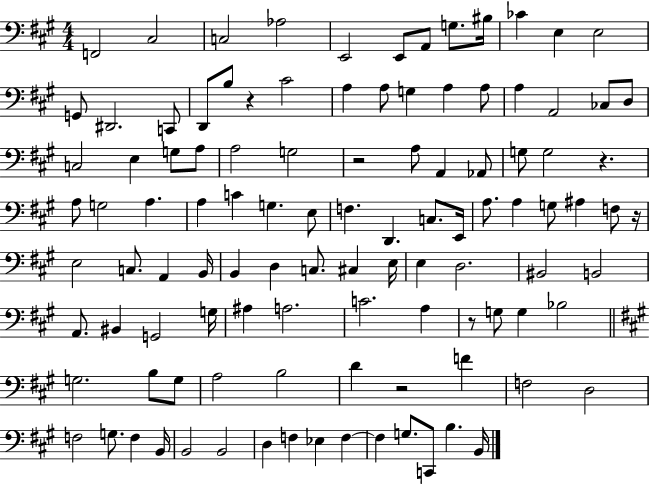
X:1
T:
M:4/4
L:1/8
K:A clef=bass
=F,,4 C,4 | =C,4 _A,4 | E,,4 E,, A,, =G,3/2 ^B,/2 | _C2 E,2 E,4 |
=G,, ^D,,6 =C,, | D,, B, z2 C4 | A,2 A, =G,2 A,2 A, | A,2 A,,4 _C, D, |
=C,4 E,2 =G, A, | A,4 =G,4 | z4 A, A,,2 _A,, | =G, =G,4 z3 |
A, =G,4 A,3 | A,2 =C2 =G,3 E, | =F,3 D,,3 =C,3/2 E,,/2 | A,3/2 A,2 =G, ^A,2 =F, z/2 |
E,4 =C,3/2 A,,2 B,,/2 | B,,2 D,2 =C,3/2 ^C,2 E,/2 | E,2 D,6 | ^B,,4 =B,,4 |
A,,3/2 ^B,,2 =G,,4 =G,/2 | ^A,2 =A,6 | =C6 A,2 | z =G, =G,2 _B,4 ||
K:A clef=bass
=G,6 B, =G, | A,4 B,4 | D2 z4 =F2 | =F,4 D,4 |
=F,4 =G,3/2 =F,2 B,,/2 | B,,4 B,,4 | D,2 =F,2 _E,2 =F,2- | =F,2 =G,3/2 =C,, B,3 B,,/2 |]